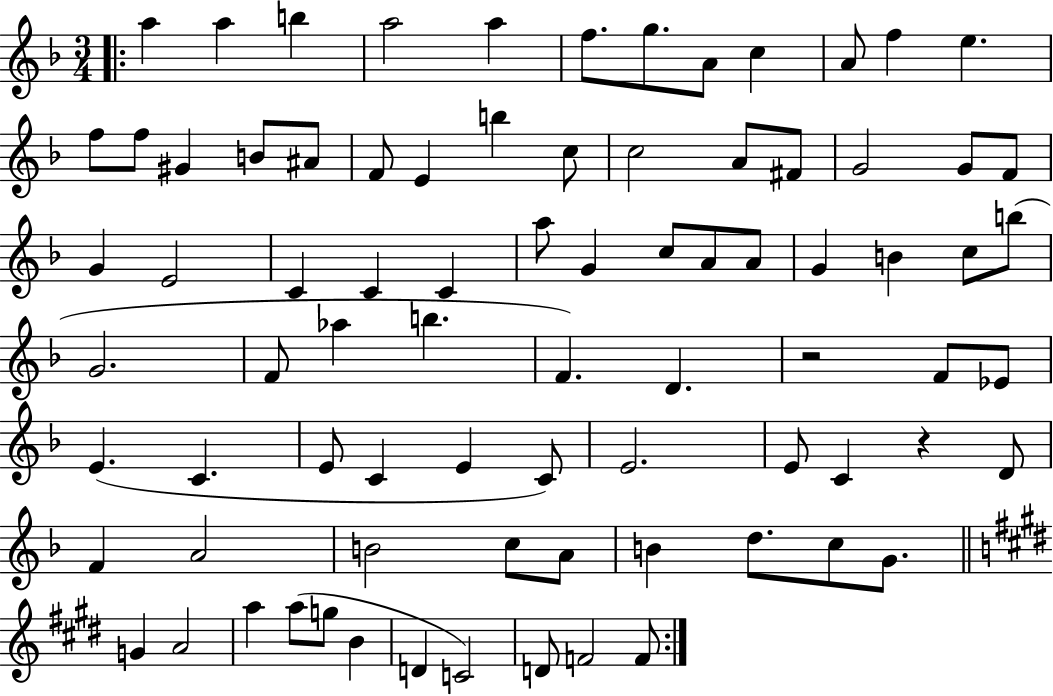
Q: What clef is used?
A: treble